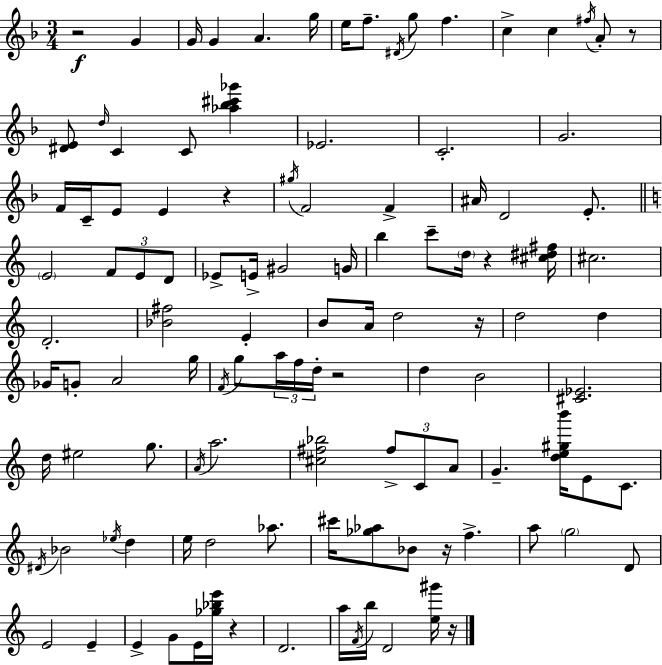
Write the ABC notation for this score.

X:1
T:
M:3/4
L:1/8
K:F
!f!z4 G2 | G/2 G2 A3 g/2 | e/2 !tenuto!f3/2 {/^D/2} g f3 | !accent!c2 c2 {/^f/2} .A z |
[^DE] {=d/2} C2 C [_ab^c'_g']2 | _E6 | .C6 | G6 |
F/2 !tenuto!C/2 E E2 z2 | {/^g/2} F4 !accent!F2 | ^A/2 D4 .E3/2 ||
K:C
E4 (3F E D | !accent!_E !accent!=E/2 ^G4 =G/2 | b2 !tenuto!c' d/2 z2 [^c^d^f]/2 | ^c6 |
.D6 | [_B^f]4 .E2 | B A/2 d4 z/2 | d4 d2 |
_G/2 .=G A4 =g/2 | {/F/2} g (3a/2 f/2 .d/2 z4 | d2 B4 | [^C_E]6 |
d/2 ^e4 g3/2 | {/A/2} a6 | [^c^f_b]4 (3!accent!^f =C A | !tenuto!G3 [de^gb']/2 E C3/2 |
{/^D/2} _B4 {/_e/2} =d2 | e/2 d4 _a3/2 | ^c'/2 [_g_a] _B z/2 !accent!f3 | a g4 D |
E4 !tenuto!E2 | !accent!E2 G E/2 [_g_be']/2 z2 | D6 | a/2 {/F/2} b/2 D4 [e^g']/2 z/2 |]